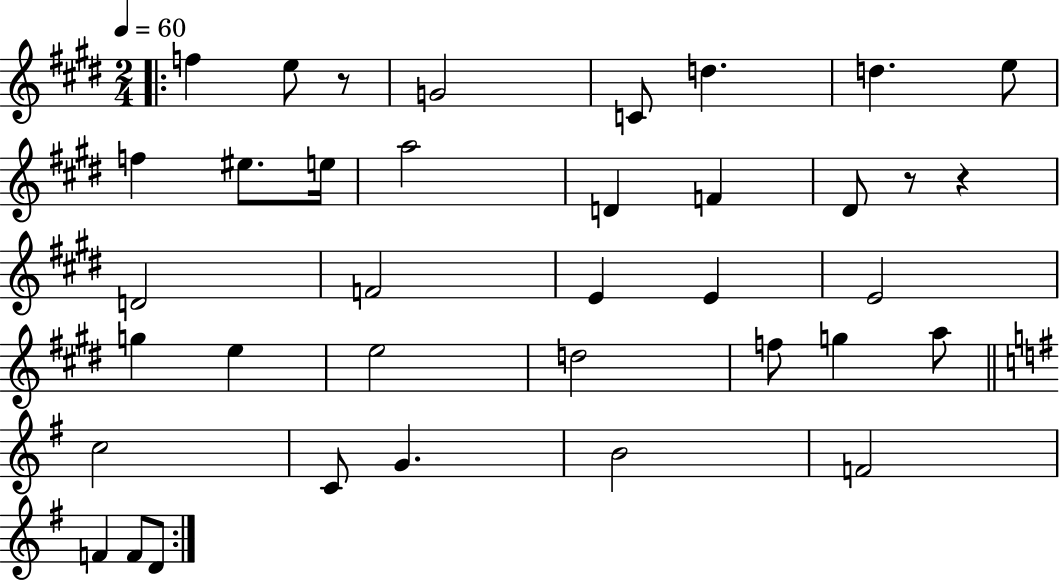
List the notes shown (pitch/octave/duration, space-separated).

F5/q E5/e R/e G4/h C4/e D5/q. D5/q. E5/e F5/q E#5/e. E5/s A5/h D4/q F4/q D#4/e R/e R/q D4/h F4/h E4/q E4/q E4/h G5/q E5/q E5/h D5/h F5/e G5/q A5/e C5/h C4/e G4/q. B4/h F4/h F4/q F4/e D4/e